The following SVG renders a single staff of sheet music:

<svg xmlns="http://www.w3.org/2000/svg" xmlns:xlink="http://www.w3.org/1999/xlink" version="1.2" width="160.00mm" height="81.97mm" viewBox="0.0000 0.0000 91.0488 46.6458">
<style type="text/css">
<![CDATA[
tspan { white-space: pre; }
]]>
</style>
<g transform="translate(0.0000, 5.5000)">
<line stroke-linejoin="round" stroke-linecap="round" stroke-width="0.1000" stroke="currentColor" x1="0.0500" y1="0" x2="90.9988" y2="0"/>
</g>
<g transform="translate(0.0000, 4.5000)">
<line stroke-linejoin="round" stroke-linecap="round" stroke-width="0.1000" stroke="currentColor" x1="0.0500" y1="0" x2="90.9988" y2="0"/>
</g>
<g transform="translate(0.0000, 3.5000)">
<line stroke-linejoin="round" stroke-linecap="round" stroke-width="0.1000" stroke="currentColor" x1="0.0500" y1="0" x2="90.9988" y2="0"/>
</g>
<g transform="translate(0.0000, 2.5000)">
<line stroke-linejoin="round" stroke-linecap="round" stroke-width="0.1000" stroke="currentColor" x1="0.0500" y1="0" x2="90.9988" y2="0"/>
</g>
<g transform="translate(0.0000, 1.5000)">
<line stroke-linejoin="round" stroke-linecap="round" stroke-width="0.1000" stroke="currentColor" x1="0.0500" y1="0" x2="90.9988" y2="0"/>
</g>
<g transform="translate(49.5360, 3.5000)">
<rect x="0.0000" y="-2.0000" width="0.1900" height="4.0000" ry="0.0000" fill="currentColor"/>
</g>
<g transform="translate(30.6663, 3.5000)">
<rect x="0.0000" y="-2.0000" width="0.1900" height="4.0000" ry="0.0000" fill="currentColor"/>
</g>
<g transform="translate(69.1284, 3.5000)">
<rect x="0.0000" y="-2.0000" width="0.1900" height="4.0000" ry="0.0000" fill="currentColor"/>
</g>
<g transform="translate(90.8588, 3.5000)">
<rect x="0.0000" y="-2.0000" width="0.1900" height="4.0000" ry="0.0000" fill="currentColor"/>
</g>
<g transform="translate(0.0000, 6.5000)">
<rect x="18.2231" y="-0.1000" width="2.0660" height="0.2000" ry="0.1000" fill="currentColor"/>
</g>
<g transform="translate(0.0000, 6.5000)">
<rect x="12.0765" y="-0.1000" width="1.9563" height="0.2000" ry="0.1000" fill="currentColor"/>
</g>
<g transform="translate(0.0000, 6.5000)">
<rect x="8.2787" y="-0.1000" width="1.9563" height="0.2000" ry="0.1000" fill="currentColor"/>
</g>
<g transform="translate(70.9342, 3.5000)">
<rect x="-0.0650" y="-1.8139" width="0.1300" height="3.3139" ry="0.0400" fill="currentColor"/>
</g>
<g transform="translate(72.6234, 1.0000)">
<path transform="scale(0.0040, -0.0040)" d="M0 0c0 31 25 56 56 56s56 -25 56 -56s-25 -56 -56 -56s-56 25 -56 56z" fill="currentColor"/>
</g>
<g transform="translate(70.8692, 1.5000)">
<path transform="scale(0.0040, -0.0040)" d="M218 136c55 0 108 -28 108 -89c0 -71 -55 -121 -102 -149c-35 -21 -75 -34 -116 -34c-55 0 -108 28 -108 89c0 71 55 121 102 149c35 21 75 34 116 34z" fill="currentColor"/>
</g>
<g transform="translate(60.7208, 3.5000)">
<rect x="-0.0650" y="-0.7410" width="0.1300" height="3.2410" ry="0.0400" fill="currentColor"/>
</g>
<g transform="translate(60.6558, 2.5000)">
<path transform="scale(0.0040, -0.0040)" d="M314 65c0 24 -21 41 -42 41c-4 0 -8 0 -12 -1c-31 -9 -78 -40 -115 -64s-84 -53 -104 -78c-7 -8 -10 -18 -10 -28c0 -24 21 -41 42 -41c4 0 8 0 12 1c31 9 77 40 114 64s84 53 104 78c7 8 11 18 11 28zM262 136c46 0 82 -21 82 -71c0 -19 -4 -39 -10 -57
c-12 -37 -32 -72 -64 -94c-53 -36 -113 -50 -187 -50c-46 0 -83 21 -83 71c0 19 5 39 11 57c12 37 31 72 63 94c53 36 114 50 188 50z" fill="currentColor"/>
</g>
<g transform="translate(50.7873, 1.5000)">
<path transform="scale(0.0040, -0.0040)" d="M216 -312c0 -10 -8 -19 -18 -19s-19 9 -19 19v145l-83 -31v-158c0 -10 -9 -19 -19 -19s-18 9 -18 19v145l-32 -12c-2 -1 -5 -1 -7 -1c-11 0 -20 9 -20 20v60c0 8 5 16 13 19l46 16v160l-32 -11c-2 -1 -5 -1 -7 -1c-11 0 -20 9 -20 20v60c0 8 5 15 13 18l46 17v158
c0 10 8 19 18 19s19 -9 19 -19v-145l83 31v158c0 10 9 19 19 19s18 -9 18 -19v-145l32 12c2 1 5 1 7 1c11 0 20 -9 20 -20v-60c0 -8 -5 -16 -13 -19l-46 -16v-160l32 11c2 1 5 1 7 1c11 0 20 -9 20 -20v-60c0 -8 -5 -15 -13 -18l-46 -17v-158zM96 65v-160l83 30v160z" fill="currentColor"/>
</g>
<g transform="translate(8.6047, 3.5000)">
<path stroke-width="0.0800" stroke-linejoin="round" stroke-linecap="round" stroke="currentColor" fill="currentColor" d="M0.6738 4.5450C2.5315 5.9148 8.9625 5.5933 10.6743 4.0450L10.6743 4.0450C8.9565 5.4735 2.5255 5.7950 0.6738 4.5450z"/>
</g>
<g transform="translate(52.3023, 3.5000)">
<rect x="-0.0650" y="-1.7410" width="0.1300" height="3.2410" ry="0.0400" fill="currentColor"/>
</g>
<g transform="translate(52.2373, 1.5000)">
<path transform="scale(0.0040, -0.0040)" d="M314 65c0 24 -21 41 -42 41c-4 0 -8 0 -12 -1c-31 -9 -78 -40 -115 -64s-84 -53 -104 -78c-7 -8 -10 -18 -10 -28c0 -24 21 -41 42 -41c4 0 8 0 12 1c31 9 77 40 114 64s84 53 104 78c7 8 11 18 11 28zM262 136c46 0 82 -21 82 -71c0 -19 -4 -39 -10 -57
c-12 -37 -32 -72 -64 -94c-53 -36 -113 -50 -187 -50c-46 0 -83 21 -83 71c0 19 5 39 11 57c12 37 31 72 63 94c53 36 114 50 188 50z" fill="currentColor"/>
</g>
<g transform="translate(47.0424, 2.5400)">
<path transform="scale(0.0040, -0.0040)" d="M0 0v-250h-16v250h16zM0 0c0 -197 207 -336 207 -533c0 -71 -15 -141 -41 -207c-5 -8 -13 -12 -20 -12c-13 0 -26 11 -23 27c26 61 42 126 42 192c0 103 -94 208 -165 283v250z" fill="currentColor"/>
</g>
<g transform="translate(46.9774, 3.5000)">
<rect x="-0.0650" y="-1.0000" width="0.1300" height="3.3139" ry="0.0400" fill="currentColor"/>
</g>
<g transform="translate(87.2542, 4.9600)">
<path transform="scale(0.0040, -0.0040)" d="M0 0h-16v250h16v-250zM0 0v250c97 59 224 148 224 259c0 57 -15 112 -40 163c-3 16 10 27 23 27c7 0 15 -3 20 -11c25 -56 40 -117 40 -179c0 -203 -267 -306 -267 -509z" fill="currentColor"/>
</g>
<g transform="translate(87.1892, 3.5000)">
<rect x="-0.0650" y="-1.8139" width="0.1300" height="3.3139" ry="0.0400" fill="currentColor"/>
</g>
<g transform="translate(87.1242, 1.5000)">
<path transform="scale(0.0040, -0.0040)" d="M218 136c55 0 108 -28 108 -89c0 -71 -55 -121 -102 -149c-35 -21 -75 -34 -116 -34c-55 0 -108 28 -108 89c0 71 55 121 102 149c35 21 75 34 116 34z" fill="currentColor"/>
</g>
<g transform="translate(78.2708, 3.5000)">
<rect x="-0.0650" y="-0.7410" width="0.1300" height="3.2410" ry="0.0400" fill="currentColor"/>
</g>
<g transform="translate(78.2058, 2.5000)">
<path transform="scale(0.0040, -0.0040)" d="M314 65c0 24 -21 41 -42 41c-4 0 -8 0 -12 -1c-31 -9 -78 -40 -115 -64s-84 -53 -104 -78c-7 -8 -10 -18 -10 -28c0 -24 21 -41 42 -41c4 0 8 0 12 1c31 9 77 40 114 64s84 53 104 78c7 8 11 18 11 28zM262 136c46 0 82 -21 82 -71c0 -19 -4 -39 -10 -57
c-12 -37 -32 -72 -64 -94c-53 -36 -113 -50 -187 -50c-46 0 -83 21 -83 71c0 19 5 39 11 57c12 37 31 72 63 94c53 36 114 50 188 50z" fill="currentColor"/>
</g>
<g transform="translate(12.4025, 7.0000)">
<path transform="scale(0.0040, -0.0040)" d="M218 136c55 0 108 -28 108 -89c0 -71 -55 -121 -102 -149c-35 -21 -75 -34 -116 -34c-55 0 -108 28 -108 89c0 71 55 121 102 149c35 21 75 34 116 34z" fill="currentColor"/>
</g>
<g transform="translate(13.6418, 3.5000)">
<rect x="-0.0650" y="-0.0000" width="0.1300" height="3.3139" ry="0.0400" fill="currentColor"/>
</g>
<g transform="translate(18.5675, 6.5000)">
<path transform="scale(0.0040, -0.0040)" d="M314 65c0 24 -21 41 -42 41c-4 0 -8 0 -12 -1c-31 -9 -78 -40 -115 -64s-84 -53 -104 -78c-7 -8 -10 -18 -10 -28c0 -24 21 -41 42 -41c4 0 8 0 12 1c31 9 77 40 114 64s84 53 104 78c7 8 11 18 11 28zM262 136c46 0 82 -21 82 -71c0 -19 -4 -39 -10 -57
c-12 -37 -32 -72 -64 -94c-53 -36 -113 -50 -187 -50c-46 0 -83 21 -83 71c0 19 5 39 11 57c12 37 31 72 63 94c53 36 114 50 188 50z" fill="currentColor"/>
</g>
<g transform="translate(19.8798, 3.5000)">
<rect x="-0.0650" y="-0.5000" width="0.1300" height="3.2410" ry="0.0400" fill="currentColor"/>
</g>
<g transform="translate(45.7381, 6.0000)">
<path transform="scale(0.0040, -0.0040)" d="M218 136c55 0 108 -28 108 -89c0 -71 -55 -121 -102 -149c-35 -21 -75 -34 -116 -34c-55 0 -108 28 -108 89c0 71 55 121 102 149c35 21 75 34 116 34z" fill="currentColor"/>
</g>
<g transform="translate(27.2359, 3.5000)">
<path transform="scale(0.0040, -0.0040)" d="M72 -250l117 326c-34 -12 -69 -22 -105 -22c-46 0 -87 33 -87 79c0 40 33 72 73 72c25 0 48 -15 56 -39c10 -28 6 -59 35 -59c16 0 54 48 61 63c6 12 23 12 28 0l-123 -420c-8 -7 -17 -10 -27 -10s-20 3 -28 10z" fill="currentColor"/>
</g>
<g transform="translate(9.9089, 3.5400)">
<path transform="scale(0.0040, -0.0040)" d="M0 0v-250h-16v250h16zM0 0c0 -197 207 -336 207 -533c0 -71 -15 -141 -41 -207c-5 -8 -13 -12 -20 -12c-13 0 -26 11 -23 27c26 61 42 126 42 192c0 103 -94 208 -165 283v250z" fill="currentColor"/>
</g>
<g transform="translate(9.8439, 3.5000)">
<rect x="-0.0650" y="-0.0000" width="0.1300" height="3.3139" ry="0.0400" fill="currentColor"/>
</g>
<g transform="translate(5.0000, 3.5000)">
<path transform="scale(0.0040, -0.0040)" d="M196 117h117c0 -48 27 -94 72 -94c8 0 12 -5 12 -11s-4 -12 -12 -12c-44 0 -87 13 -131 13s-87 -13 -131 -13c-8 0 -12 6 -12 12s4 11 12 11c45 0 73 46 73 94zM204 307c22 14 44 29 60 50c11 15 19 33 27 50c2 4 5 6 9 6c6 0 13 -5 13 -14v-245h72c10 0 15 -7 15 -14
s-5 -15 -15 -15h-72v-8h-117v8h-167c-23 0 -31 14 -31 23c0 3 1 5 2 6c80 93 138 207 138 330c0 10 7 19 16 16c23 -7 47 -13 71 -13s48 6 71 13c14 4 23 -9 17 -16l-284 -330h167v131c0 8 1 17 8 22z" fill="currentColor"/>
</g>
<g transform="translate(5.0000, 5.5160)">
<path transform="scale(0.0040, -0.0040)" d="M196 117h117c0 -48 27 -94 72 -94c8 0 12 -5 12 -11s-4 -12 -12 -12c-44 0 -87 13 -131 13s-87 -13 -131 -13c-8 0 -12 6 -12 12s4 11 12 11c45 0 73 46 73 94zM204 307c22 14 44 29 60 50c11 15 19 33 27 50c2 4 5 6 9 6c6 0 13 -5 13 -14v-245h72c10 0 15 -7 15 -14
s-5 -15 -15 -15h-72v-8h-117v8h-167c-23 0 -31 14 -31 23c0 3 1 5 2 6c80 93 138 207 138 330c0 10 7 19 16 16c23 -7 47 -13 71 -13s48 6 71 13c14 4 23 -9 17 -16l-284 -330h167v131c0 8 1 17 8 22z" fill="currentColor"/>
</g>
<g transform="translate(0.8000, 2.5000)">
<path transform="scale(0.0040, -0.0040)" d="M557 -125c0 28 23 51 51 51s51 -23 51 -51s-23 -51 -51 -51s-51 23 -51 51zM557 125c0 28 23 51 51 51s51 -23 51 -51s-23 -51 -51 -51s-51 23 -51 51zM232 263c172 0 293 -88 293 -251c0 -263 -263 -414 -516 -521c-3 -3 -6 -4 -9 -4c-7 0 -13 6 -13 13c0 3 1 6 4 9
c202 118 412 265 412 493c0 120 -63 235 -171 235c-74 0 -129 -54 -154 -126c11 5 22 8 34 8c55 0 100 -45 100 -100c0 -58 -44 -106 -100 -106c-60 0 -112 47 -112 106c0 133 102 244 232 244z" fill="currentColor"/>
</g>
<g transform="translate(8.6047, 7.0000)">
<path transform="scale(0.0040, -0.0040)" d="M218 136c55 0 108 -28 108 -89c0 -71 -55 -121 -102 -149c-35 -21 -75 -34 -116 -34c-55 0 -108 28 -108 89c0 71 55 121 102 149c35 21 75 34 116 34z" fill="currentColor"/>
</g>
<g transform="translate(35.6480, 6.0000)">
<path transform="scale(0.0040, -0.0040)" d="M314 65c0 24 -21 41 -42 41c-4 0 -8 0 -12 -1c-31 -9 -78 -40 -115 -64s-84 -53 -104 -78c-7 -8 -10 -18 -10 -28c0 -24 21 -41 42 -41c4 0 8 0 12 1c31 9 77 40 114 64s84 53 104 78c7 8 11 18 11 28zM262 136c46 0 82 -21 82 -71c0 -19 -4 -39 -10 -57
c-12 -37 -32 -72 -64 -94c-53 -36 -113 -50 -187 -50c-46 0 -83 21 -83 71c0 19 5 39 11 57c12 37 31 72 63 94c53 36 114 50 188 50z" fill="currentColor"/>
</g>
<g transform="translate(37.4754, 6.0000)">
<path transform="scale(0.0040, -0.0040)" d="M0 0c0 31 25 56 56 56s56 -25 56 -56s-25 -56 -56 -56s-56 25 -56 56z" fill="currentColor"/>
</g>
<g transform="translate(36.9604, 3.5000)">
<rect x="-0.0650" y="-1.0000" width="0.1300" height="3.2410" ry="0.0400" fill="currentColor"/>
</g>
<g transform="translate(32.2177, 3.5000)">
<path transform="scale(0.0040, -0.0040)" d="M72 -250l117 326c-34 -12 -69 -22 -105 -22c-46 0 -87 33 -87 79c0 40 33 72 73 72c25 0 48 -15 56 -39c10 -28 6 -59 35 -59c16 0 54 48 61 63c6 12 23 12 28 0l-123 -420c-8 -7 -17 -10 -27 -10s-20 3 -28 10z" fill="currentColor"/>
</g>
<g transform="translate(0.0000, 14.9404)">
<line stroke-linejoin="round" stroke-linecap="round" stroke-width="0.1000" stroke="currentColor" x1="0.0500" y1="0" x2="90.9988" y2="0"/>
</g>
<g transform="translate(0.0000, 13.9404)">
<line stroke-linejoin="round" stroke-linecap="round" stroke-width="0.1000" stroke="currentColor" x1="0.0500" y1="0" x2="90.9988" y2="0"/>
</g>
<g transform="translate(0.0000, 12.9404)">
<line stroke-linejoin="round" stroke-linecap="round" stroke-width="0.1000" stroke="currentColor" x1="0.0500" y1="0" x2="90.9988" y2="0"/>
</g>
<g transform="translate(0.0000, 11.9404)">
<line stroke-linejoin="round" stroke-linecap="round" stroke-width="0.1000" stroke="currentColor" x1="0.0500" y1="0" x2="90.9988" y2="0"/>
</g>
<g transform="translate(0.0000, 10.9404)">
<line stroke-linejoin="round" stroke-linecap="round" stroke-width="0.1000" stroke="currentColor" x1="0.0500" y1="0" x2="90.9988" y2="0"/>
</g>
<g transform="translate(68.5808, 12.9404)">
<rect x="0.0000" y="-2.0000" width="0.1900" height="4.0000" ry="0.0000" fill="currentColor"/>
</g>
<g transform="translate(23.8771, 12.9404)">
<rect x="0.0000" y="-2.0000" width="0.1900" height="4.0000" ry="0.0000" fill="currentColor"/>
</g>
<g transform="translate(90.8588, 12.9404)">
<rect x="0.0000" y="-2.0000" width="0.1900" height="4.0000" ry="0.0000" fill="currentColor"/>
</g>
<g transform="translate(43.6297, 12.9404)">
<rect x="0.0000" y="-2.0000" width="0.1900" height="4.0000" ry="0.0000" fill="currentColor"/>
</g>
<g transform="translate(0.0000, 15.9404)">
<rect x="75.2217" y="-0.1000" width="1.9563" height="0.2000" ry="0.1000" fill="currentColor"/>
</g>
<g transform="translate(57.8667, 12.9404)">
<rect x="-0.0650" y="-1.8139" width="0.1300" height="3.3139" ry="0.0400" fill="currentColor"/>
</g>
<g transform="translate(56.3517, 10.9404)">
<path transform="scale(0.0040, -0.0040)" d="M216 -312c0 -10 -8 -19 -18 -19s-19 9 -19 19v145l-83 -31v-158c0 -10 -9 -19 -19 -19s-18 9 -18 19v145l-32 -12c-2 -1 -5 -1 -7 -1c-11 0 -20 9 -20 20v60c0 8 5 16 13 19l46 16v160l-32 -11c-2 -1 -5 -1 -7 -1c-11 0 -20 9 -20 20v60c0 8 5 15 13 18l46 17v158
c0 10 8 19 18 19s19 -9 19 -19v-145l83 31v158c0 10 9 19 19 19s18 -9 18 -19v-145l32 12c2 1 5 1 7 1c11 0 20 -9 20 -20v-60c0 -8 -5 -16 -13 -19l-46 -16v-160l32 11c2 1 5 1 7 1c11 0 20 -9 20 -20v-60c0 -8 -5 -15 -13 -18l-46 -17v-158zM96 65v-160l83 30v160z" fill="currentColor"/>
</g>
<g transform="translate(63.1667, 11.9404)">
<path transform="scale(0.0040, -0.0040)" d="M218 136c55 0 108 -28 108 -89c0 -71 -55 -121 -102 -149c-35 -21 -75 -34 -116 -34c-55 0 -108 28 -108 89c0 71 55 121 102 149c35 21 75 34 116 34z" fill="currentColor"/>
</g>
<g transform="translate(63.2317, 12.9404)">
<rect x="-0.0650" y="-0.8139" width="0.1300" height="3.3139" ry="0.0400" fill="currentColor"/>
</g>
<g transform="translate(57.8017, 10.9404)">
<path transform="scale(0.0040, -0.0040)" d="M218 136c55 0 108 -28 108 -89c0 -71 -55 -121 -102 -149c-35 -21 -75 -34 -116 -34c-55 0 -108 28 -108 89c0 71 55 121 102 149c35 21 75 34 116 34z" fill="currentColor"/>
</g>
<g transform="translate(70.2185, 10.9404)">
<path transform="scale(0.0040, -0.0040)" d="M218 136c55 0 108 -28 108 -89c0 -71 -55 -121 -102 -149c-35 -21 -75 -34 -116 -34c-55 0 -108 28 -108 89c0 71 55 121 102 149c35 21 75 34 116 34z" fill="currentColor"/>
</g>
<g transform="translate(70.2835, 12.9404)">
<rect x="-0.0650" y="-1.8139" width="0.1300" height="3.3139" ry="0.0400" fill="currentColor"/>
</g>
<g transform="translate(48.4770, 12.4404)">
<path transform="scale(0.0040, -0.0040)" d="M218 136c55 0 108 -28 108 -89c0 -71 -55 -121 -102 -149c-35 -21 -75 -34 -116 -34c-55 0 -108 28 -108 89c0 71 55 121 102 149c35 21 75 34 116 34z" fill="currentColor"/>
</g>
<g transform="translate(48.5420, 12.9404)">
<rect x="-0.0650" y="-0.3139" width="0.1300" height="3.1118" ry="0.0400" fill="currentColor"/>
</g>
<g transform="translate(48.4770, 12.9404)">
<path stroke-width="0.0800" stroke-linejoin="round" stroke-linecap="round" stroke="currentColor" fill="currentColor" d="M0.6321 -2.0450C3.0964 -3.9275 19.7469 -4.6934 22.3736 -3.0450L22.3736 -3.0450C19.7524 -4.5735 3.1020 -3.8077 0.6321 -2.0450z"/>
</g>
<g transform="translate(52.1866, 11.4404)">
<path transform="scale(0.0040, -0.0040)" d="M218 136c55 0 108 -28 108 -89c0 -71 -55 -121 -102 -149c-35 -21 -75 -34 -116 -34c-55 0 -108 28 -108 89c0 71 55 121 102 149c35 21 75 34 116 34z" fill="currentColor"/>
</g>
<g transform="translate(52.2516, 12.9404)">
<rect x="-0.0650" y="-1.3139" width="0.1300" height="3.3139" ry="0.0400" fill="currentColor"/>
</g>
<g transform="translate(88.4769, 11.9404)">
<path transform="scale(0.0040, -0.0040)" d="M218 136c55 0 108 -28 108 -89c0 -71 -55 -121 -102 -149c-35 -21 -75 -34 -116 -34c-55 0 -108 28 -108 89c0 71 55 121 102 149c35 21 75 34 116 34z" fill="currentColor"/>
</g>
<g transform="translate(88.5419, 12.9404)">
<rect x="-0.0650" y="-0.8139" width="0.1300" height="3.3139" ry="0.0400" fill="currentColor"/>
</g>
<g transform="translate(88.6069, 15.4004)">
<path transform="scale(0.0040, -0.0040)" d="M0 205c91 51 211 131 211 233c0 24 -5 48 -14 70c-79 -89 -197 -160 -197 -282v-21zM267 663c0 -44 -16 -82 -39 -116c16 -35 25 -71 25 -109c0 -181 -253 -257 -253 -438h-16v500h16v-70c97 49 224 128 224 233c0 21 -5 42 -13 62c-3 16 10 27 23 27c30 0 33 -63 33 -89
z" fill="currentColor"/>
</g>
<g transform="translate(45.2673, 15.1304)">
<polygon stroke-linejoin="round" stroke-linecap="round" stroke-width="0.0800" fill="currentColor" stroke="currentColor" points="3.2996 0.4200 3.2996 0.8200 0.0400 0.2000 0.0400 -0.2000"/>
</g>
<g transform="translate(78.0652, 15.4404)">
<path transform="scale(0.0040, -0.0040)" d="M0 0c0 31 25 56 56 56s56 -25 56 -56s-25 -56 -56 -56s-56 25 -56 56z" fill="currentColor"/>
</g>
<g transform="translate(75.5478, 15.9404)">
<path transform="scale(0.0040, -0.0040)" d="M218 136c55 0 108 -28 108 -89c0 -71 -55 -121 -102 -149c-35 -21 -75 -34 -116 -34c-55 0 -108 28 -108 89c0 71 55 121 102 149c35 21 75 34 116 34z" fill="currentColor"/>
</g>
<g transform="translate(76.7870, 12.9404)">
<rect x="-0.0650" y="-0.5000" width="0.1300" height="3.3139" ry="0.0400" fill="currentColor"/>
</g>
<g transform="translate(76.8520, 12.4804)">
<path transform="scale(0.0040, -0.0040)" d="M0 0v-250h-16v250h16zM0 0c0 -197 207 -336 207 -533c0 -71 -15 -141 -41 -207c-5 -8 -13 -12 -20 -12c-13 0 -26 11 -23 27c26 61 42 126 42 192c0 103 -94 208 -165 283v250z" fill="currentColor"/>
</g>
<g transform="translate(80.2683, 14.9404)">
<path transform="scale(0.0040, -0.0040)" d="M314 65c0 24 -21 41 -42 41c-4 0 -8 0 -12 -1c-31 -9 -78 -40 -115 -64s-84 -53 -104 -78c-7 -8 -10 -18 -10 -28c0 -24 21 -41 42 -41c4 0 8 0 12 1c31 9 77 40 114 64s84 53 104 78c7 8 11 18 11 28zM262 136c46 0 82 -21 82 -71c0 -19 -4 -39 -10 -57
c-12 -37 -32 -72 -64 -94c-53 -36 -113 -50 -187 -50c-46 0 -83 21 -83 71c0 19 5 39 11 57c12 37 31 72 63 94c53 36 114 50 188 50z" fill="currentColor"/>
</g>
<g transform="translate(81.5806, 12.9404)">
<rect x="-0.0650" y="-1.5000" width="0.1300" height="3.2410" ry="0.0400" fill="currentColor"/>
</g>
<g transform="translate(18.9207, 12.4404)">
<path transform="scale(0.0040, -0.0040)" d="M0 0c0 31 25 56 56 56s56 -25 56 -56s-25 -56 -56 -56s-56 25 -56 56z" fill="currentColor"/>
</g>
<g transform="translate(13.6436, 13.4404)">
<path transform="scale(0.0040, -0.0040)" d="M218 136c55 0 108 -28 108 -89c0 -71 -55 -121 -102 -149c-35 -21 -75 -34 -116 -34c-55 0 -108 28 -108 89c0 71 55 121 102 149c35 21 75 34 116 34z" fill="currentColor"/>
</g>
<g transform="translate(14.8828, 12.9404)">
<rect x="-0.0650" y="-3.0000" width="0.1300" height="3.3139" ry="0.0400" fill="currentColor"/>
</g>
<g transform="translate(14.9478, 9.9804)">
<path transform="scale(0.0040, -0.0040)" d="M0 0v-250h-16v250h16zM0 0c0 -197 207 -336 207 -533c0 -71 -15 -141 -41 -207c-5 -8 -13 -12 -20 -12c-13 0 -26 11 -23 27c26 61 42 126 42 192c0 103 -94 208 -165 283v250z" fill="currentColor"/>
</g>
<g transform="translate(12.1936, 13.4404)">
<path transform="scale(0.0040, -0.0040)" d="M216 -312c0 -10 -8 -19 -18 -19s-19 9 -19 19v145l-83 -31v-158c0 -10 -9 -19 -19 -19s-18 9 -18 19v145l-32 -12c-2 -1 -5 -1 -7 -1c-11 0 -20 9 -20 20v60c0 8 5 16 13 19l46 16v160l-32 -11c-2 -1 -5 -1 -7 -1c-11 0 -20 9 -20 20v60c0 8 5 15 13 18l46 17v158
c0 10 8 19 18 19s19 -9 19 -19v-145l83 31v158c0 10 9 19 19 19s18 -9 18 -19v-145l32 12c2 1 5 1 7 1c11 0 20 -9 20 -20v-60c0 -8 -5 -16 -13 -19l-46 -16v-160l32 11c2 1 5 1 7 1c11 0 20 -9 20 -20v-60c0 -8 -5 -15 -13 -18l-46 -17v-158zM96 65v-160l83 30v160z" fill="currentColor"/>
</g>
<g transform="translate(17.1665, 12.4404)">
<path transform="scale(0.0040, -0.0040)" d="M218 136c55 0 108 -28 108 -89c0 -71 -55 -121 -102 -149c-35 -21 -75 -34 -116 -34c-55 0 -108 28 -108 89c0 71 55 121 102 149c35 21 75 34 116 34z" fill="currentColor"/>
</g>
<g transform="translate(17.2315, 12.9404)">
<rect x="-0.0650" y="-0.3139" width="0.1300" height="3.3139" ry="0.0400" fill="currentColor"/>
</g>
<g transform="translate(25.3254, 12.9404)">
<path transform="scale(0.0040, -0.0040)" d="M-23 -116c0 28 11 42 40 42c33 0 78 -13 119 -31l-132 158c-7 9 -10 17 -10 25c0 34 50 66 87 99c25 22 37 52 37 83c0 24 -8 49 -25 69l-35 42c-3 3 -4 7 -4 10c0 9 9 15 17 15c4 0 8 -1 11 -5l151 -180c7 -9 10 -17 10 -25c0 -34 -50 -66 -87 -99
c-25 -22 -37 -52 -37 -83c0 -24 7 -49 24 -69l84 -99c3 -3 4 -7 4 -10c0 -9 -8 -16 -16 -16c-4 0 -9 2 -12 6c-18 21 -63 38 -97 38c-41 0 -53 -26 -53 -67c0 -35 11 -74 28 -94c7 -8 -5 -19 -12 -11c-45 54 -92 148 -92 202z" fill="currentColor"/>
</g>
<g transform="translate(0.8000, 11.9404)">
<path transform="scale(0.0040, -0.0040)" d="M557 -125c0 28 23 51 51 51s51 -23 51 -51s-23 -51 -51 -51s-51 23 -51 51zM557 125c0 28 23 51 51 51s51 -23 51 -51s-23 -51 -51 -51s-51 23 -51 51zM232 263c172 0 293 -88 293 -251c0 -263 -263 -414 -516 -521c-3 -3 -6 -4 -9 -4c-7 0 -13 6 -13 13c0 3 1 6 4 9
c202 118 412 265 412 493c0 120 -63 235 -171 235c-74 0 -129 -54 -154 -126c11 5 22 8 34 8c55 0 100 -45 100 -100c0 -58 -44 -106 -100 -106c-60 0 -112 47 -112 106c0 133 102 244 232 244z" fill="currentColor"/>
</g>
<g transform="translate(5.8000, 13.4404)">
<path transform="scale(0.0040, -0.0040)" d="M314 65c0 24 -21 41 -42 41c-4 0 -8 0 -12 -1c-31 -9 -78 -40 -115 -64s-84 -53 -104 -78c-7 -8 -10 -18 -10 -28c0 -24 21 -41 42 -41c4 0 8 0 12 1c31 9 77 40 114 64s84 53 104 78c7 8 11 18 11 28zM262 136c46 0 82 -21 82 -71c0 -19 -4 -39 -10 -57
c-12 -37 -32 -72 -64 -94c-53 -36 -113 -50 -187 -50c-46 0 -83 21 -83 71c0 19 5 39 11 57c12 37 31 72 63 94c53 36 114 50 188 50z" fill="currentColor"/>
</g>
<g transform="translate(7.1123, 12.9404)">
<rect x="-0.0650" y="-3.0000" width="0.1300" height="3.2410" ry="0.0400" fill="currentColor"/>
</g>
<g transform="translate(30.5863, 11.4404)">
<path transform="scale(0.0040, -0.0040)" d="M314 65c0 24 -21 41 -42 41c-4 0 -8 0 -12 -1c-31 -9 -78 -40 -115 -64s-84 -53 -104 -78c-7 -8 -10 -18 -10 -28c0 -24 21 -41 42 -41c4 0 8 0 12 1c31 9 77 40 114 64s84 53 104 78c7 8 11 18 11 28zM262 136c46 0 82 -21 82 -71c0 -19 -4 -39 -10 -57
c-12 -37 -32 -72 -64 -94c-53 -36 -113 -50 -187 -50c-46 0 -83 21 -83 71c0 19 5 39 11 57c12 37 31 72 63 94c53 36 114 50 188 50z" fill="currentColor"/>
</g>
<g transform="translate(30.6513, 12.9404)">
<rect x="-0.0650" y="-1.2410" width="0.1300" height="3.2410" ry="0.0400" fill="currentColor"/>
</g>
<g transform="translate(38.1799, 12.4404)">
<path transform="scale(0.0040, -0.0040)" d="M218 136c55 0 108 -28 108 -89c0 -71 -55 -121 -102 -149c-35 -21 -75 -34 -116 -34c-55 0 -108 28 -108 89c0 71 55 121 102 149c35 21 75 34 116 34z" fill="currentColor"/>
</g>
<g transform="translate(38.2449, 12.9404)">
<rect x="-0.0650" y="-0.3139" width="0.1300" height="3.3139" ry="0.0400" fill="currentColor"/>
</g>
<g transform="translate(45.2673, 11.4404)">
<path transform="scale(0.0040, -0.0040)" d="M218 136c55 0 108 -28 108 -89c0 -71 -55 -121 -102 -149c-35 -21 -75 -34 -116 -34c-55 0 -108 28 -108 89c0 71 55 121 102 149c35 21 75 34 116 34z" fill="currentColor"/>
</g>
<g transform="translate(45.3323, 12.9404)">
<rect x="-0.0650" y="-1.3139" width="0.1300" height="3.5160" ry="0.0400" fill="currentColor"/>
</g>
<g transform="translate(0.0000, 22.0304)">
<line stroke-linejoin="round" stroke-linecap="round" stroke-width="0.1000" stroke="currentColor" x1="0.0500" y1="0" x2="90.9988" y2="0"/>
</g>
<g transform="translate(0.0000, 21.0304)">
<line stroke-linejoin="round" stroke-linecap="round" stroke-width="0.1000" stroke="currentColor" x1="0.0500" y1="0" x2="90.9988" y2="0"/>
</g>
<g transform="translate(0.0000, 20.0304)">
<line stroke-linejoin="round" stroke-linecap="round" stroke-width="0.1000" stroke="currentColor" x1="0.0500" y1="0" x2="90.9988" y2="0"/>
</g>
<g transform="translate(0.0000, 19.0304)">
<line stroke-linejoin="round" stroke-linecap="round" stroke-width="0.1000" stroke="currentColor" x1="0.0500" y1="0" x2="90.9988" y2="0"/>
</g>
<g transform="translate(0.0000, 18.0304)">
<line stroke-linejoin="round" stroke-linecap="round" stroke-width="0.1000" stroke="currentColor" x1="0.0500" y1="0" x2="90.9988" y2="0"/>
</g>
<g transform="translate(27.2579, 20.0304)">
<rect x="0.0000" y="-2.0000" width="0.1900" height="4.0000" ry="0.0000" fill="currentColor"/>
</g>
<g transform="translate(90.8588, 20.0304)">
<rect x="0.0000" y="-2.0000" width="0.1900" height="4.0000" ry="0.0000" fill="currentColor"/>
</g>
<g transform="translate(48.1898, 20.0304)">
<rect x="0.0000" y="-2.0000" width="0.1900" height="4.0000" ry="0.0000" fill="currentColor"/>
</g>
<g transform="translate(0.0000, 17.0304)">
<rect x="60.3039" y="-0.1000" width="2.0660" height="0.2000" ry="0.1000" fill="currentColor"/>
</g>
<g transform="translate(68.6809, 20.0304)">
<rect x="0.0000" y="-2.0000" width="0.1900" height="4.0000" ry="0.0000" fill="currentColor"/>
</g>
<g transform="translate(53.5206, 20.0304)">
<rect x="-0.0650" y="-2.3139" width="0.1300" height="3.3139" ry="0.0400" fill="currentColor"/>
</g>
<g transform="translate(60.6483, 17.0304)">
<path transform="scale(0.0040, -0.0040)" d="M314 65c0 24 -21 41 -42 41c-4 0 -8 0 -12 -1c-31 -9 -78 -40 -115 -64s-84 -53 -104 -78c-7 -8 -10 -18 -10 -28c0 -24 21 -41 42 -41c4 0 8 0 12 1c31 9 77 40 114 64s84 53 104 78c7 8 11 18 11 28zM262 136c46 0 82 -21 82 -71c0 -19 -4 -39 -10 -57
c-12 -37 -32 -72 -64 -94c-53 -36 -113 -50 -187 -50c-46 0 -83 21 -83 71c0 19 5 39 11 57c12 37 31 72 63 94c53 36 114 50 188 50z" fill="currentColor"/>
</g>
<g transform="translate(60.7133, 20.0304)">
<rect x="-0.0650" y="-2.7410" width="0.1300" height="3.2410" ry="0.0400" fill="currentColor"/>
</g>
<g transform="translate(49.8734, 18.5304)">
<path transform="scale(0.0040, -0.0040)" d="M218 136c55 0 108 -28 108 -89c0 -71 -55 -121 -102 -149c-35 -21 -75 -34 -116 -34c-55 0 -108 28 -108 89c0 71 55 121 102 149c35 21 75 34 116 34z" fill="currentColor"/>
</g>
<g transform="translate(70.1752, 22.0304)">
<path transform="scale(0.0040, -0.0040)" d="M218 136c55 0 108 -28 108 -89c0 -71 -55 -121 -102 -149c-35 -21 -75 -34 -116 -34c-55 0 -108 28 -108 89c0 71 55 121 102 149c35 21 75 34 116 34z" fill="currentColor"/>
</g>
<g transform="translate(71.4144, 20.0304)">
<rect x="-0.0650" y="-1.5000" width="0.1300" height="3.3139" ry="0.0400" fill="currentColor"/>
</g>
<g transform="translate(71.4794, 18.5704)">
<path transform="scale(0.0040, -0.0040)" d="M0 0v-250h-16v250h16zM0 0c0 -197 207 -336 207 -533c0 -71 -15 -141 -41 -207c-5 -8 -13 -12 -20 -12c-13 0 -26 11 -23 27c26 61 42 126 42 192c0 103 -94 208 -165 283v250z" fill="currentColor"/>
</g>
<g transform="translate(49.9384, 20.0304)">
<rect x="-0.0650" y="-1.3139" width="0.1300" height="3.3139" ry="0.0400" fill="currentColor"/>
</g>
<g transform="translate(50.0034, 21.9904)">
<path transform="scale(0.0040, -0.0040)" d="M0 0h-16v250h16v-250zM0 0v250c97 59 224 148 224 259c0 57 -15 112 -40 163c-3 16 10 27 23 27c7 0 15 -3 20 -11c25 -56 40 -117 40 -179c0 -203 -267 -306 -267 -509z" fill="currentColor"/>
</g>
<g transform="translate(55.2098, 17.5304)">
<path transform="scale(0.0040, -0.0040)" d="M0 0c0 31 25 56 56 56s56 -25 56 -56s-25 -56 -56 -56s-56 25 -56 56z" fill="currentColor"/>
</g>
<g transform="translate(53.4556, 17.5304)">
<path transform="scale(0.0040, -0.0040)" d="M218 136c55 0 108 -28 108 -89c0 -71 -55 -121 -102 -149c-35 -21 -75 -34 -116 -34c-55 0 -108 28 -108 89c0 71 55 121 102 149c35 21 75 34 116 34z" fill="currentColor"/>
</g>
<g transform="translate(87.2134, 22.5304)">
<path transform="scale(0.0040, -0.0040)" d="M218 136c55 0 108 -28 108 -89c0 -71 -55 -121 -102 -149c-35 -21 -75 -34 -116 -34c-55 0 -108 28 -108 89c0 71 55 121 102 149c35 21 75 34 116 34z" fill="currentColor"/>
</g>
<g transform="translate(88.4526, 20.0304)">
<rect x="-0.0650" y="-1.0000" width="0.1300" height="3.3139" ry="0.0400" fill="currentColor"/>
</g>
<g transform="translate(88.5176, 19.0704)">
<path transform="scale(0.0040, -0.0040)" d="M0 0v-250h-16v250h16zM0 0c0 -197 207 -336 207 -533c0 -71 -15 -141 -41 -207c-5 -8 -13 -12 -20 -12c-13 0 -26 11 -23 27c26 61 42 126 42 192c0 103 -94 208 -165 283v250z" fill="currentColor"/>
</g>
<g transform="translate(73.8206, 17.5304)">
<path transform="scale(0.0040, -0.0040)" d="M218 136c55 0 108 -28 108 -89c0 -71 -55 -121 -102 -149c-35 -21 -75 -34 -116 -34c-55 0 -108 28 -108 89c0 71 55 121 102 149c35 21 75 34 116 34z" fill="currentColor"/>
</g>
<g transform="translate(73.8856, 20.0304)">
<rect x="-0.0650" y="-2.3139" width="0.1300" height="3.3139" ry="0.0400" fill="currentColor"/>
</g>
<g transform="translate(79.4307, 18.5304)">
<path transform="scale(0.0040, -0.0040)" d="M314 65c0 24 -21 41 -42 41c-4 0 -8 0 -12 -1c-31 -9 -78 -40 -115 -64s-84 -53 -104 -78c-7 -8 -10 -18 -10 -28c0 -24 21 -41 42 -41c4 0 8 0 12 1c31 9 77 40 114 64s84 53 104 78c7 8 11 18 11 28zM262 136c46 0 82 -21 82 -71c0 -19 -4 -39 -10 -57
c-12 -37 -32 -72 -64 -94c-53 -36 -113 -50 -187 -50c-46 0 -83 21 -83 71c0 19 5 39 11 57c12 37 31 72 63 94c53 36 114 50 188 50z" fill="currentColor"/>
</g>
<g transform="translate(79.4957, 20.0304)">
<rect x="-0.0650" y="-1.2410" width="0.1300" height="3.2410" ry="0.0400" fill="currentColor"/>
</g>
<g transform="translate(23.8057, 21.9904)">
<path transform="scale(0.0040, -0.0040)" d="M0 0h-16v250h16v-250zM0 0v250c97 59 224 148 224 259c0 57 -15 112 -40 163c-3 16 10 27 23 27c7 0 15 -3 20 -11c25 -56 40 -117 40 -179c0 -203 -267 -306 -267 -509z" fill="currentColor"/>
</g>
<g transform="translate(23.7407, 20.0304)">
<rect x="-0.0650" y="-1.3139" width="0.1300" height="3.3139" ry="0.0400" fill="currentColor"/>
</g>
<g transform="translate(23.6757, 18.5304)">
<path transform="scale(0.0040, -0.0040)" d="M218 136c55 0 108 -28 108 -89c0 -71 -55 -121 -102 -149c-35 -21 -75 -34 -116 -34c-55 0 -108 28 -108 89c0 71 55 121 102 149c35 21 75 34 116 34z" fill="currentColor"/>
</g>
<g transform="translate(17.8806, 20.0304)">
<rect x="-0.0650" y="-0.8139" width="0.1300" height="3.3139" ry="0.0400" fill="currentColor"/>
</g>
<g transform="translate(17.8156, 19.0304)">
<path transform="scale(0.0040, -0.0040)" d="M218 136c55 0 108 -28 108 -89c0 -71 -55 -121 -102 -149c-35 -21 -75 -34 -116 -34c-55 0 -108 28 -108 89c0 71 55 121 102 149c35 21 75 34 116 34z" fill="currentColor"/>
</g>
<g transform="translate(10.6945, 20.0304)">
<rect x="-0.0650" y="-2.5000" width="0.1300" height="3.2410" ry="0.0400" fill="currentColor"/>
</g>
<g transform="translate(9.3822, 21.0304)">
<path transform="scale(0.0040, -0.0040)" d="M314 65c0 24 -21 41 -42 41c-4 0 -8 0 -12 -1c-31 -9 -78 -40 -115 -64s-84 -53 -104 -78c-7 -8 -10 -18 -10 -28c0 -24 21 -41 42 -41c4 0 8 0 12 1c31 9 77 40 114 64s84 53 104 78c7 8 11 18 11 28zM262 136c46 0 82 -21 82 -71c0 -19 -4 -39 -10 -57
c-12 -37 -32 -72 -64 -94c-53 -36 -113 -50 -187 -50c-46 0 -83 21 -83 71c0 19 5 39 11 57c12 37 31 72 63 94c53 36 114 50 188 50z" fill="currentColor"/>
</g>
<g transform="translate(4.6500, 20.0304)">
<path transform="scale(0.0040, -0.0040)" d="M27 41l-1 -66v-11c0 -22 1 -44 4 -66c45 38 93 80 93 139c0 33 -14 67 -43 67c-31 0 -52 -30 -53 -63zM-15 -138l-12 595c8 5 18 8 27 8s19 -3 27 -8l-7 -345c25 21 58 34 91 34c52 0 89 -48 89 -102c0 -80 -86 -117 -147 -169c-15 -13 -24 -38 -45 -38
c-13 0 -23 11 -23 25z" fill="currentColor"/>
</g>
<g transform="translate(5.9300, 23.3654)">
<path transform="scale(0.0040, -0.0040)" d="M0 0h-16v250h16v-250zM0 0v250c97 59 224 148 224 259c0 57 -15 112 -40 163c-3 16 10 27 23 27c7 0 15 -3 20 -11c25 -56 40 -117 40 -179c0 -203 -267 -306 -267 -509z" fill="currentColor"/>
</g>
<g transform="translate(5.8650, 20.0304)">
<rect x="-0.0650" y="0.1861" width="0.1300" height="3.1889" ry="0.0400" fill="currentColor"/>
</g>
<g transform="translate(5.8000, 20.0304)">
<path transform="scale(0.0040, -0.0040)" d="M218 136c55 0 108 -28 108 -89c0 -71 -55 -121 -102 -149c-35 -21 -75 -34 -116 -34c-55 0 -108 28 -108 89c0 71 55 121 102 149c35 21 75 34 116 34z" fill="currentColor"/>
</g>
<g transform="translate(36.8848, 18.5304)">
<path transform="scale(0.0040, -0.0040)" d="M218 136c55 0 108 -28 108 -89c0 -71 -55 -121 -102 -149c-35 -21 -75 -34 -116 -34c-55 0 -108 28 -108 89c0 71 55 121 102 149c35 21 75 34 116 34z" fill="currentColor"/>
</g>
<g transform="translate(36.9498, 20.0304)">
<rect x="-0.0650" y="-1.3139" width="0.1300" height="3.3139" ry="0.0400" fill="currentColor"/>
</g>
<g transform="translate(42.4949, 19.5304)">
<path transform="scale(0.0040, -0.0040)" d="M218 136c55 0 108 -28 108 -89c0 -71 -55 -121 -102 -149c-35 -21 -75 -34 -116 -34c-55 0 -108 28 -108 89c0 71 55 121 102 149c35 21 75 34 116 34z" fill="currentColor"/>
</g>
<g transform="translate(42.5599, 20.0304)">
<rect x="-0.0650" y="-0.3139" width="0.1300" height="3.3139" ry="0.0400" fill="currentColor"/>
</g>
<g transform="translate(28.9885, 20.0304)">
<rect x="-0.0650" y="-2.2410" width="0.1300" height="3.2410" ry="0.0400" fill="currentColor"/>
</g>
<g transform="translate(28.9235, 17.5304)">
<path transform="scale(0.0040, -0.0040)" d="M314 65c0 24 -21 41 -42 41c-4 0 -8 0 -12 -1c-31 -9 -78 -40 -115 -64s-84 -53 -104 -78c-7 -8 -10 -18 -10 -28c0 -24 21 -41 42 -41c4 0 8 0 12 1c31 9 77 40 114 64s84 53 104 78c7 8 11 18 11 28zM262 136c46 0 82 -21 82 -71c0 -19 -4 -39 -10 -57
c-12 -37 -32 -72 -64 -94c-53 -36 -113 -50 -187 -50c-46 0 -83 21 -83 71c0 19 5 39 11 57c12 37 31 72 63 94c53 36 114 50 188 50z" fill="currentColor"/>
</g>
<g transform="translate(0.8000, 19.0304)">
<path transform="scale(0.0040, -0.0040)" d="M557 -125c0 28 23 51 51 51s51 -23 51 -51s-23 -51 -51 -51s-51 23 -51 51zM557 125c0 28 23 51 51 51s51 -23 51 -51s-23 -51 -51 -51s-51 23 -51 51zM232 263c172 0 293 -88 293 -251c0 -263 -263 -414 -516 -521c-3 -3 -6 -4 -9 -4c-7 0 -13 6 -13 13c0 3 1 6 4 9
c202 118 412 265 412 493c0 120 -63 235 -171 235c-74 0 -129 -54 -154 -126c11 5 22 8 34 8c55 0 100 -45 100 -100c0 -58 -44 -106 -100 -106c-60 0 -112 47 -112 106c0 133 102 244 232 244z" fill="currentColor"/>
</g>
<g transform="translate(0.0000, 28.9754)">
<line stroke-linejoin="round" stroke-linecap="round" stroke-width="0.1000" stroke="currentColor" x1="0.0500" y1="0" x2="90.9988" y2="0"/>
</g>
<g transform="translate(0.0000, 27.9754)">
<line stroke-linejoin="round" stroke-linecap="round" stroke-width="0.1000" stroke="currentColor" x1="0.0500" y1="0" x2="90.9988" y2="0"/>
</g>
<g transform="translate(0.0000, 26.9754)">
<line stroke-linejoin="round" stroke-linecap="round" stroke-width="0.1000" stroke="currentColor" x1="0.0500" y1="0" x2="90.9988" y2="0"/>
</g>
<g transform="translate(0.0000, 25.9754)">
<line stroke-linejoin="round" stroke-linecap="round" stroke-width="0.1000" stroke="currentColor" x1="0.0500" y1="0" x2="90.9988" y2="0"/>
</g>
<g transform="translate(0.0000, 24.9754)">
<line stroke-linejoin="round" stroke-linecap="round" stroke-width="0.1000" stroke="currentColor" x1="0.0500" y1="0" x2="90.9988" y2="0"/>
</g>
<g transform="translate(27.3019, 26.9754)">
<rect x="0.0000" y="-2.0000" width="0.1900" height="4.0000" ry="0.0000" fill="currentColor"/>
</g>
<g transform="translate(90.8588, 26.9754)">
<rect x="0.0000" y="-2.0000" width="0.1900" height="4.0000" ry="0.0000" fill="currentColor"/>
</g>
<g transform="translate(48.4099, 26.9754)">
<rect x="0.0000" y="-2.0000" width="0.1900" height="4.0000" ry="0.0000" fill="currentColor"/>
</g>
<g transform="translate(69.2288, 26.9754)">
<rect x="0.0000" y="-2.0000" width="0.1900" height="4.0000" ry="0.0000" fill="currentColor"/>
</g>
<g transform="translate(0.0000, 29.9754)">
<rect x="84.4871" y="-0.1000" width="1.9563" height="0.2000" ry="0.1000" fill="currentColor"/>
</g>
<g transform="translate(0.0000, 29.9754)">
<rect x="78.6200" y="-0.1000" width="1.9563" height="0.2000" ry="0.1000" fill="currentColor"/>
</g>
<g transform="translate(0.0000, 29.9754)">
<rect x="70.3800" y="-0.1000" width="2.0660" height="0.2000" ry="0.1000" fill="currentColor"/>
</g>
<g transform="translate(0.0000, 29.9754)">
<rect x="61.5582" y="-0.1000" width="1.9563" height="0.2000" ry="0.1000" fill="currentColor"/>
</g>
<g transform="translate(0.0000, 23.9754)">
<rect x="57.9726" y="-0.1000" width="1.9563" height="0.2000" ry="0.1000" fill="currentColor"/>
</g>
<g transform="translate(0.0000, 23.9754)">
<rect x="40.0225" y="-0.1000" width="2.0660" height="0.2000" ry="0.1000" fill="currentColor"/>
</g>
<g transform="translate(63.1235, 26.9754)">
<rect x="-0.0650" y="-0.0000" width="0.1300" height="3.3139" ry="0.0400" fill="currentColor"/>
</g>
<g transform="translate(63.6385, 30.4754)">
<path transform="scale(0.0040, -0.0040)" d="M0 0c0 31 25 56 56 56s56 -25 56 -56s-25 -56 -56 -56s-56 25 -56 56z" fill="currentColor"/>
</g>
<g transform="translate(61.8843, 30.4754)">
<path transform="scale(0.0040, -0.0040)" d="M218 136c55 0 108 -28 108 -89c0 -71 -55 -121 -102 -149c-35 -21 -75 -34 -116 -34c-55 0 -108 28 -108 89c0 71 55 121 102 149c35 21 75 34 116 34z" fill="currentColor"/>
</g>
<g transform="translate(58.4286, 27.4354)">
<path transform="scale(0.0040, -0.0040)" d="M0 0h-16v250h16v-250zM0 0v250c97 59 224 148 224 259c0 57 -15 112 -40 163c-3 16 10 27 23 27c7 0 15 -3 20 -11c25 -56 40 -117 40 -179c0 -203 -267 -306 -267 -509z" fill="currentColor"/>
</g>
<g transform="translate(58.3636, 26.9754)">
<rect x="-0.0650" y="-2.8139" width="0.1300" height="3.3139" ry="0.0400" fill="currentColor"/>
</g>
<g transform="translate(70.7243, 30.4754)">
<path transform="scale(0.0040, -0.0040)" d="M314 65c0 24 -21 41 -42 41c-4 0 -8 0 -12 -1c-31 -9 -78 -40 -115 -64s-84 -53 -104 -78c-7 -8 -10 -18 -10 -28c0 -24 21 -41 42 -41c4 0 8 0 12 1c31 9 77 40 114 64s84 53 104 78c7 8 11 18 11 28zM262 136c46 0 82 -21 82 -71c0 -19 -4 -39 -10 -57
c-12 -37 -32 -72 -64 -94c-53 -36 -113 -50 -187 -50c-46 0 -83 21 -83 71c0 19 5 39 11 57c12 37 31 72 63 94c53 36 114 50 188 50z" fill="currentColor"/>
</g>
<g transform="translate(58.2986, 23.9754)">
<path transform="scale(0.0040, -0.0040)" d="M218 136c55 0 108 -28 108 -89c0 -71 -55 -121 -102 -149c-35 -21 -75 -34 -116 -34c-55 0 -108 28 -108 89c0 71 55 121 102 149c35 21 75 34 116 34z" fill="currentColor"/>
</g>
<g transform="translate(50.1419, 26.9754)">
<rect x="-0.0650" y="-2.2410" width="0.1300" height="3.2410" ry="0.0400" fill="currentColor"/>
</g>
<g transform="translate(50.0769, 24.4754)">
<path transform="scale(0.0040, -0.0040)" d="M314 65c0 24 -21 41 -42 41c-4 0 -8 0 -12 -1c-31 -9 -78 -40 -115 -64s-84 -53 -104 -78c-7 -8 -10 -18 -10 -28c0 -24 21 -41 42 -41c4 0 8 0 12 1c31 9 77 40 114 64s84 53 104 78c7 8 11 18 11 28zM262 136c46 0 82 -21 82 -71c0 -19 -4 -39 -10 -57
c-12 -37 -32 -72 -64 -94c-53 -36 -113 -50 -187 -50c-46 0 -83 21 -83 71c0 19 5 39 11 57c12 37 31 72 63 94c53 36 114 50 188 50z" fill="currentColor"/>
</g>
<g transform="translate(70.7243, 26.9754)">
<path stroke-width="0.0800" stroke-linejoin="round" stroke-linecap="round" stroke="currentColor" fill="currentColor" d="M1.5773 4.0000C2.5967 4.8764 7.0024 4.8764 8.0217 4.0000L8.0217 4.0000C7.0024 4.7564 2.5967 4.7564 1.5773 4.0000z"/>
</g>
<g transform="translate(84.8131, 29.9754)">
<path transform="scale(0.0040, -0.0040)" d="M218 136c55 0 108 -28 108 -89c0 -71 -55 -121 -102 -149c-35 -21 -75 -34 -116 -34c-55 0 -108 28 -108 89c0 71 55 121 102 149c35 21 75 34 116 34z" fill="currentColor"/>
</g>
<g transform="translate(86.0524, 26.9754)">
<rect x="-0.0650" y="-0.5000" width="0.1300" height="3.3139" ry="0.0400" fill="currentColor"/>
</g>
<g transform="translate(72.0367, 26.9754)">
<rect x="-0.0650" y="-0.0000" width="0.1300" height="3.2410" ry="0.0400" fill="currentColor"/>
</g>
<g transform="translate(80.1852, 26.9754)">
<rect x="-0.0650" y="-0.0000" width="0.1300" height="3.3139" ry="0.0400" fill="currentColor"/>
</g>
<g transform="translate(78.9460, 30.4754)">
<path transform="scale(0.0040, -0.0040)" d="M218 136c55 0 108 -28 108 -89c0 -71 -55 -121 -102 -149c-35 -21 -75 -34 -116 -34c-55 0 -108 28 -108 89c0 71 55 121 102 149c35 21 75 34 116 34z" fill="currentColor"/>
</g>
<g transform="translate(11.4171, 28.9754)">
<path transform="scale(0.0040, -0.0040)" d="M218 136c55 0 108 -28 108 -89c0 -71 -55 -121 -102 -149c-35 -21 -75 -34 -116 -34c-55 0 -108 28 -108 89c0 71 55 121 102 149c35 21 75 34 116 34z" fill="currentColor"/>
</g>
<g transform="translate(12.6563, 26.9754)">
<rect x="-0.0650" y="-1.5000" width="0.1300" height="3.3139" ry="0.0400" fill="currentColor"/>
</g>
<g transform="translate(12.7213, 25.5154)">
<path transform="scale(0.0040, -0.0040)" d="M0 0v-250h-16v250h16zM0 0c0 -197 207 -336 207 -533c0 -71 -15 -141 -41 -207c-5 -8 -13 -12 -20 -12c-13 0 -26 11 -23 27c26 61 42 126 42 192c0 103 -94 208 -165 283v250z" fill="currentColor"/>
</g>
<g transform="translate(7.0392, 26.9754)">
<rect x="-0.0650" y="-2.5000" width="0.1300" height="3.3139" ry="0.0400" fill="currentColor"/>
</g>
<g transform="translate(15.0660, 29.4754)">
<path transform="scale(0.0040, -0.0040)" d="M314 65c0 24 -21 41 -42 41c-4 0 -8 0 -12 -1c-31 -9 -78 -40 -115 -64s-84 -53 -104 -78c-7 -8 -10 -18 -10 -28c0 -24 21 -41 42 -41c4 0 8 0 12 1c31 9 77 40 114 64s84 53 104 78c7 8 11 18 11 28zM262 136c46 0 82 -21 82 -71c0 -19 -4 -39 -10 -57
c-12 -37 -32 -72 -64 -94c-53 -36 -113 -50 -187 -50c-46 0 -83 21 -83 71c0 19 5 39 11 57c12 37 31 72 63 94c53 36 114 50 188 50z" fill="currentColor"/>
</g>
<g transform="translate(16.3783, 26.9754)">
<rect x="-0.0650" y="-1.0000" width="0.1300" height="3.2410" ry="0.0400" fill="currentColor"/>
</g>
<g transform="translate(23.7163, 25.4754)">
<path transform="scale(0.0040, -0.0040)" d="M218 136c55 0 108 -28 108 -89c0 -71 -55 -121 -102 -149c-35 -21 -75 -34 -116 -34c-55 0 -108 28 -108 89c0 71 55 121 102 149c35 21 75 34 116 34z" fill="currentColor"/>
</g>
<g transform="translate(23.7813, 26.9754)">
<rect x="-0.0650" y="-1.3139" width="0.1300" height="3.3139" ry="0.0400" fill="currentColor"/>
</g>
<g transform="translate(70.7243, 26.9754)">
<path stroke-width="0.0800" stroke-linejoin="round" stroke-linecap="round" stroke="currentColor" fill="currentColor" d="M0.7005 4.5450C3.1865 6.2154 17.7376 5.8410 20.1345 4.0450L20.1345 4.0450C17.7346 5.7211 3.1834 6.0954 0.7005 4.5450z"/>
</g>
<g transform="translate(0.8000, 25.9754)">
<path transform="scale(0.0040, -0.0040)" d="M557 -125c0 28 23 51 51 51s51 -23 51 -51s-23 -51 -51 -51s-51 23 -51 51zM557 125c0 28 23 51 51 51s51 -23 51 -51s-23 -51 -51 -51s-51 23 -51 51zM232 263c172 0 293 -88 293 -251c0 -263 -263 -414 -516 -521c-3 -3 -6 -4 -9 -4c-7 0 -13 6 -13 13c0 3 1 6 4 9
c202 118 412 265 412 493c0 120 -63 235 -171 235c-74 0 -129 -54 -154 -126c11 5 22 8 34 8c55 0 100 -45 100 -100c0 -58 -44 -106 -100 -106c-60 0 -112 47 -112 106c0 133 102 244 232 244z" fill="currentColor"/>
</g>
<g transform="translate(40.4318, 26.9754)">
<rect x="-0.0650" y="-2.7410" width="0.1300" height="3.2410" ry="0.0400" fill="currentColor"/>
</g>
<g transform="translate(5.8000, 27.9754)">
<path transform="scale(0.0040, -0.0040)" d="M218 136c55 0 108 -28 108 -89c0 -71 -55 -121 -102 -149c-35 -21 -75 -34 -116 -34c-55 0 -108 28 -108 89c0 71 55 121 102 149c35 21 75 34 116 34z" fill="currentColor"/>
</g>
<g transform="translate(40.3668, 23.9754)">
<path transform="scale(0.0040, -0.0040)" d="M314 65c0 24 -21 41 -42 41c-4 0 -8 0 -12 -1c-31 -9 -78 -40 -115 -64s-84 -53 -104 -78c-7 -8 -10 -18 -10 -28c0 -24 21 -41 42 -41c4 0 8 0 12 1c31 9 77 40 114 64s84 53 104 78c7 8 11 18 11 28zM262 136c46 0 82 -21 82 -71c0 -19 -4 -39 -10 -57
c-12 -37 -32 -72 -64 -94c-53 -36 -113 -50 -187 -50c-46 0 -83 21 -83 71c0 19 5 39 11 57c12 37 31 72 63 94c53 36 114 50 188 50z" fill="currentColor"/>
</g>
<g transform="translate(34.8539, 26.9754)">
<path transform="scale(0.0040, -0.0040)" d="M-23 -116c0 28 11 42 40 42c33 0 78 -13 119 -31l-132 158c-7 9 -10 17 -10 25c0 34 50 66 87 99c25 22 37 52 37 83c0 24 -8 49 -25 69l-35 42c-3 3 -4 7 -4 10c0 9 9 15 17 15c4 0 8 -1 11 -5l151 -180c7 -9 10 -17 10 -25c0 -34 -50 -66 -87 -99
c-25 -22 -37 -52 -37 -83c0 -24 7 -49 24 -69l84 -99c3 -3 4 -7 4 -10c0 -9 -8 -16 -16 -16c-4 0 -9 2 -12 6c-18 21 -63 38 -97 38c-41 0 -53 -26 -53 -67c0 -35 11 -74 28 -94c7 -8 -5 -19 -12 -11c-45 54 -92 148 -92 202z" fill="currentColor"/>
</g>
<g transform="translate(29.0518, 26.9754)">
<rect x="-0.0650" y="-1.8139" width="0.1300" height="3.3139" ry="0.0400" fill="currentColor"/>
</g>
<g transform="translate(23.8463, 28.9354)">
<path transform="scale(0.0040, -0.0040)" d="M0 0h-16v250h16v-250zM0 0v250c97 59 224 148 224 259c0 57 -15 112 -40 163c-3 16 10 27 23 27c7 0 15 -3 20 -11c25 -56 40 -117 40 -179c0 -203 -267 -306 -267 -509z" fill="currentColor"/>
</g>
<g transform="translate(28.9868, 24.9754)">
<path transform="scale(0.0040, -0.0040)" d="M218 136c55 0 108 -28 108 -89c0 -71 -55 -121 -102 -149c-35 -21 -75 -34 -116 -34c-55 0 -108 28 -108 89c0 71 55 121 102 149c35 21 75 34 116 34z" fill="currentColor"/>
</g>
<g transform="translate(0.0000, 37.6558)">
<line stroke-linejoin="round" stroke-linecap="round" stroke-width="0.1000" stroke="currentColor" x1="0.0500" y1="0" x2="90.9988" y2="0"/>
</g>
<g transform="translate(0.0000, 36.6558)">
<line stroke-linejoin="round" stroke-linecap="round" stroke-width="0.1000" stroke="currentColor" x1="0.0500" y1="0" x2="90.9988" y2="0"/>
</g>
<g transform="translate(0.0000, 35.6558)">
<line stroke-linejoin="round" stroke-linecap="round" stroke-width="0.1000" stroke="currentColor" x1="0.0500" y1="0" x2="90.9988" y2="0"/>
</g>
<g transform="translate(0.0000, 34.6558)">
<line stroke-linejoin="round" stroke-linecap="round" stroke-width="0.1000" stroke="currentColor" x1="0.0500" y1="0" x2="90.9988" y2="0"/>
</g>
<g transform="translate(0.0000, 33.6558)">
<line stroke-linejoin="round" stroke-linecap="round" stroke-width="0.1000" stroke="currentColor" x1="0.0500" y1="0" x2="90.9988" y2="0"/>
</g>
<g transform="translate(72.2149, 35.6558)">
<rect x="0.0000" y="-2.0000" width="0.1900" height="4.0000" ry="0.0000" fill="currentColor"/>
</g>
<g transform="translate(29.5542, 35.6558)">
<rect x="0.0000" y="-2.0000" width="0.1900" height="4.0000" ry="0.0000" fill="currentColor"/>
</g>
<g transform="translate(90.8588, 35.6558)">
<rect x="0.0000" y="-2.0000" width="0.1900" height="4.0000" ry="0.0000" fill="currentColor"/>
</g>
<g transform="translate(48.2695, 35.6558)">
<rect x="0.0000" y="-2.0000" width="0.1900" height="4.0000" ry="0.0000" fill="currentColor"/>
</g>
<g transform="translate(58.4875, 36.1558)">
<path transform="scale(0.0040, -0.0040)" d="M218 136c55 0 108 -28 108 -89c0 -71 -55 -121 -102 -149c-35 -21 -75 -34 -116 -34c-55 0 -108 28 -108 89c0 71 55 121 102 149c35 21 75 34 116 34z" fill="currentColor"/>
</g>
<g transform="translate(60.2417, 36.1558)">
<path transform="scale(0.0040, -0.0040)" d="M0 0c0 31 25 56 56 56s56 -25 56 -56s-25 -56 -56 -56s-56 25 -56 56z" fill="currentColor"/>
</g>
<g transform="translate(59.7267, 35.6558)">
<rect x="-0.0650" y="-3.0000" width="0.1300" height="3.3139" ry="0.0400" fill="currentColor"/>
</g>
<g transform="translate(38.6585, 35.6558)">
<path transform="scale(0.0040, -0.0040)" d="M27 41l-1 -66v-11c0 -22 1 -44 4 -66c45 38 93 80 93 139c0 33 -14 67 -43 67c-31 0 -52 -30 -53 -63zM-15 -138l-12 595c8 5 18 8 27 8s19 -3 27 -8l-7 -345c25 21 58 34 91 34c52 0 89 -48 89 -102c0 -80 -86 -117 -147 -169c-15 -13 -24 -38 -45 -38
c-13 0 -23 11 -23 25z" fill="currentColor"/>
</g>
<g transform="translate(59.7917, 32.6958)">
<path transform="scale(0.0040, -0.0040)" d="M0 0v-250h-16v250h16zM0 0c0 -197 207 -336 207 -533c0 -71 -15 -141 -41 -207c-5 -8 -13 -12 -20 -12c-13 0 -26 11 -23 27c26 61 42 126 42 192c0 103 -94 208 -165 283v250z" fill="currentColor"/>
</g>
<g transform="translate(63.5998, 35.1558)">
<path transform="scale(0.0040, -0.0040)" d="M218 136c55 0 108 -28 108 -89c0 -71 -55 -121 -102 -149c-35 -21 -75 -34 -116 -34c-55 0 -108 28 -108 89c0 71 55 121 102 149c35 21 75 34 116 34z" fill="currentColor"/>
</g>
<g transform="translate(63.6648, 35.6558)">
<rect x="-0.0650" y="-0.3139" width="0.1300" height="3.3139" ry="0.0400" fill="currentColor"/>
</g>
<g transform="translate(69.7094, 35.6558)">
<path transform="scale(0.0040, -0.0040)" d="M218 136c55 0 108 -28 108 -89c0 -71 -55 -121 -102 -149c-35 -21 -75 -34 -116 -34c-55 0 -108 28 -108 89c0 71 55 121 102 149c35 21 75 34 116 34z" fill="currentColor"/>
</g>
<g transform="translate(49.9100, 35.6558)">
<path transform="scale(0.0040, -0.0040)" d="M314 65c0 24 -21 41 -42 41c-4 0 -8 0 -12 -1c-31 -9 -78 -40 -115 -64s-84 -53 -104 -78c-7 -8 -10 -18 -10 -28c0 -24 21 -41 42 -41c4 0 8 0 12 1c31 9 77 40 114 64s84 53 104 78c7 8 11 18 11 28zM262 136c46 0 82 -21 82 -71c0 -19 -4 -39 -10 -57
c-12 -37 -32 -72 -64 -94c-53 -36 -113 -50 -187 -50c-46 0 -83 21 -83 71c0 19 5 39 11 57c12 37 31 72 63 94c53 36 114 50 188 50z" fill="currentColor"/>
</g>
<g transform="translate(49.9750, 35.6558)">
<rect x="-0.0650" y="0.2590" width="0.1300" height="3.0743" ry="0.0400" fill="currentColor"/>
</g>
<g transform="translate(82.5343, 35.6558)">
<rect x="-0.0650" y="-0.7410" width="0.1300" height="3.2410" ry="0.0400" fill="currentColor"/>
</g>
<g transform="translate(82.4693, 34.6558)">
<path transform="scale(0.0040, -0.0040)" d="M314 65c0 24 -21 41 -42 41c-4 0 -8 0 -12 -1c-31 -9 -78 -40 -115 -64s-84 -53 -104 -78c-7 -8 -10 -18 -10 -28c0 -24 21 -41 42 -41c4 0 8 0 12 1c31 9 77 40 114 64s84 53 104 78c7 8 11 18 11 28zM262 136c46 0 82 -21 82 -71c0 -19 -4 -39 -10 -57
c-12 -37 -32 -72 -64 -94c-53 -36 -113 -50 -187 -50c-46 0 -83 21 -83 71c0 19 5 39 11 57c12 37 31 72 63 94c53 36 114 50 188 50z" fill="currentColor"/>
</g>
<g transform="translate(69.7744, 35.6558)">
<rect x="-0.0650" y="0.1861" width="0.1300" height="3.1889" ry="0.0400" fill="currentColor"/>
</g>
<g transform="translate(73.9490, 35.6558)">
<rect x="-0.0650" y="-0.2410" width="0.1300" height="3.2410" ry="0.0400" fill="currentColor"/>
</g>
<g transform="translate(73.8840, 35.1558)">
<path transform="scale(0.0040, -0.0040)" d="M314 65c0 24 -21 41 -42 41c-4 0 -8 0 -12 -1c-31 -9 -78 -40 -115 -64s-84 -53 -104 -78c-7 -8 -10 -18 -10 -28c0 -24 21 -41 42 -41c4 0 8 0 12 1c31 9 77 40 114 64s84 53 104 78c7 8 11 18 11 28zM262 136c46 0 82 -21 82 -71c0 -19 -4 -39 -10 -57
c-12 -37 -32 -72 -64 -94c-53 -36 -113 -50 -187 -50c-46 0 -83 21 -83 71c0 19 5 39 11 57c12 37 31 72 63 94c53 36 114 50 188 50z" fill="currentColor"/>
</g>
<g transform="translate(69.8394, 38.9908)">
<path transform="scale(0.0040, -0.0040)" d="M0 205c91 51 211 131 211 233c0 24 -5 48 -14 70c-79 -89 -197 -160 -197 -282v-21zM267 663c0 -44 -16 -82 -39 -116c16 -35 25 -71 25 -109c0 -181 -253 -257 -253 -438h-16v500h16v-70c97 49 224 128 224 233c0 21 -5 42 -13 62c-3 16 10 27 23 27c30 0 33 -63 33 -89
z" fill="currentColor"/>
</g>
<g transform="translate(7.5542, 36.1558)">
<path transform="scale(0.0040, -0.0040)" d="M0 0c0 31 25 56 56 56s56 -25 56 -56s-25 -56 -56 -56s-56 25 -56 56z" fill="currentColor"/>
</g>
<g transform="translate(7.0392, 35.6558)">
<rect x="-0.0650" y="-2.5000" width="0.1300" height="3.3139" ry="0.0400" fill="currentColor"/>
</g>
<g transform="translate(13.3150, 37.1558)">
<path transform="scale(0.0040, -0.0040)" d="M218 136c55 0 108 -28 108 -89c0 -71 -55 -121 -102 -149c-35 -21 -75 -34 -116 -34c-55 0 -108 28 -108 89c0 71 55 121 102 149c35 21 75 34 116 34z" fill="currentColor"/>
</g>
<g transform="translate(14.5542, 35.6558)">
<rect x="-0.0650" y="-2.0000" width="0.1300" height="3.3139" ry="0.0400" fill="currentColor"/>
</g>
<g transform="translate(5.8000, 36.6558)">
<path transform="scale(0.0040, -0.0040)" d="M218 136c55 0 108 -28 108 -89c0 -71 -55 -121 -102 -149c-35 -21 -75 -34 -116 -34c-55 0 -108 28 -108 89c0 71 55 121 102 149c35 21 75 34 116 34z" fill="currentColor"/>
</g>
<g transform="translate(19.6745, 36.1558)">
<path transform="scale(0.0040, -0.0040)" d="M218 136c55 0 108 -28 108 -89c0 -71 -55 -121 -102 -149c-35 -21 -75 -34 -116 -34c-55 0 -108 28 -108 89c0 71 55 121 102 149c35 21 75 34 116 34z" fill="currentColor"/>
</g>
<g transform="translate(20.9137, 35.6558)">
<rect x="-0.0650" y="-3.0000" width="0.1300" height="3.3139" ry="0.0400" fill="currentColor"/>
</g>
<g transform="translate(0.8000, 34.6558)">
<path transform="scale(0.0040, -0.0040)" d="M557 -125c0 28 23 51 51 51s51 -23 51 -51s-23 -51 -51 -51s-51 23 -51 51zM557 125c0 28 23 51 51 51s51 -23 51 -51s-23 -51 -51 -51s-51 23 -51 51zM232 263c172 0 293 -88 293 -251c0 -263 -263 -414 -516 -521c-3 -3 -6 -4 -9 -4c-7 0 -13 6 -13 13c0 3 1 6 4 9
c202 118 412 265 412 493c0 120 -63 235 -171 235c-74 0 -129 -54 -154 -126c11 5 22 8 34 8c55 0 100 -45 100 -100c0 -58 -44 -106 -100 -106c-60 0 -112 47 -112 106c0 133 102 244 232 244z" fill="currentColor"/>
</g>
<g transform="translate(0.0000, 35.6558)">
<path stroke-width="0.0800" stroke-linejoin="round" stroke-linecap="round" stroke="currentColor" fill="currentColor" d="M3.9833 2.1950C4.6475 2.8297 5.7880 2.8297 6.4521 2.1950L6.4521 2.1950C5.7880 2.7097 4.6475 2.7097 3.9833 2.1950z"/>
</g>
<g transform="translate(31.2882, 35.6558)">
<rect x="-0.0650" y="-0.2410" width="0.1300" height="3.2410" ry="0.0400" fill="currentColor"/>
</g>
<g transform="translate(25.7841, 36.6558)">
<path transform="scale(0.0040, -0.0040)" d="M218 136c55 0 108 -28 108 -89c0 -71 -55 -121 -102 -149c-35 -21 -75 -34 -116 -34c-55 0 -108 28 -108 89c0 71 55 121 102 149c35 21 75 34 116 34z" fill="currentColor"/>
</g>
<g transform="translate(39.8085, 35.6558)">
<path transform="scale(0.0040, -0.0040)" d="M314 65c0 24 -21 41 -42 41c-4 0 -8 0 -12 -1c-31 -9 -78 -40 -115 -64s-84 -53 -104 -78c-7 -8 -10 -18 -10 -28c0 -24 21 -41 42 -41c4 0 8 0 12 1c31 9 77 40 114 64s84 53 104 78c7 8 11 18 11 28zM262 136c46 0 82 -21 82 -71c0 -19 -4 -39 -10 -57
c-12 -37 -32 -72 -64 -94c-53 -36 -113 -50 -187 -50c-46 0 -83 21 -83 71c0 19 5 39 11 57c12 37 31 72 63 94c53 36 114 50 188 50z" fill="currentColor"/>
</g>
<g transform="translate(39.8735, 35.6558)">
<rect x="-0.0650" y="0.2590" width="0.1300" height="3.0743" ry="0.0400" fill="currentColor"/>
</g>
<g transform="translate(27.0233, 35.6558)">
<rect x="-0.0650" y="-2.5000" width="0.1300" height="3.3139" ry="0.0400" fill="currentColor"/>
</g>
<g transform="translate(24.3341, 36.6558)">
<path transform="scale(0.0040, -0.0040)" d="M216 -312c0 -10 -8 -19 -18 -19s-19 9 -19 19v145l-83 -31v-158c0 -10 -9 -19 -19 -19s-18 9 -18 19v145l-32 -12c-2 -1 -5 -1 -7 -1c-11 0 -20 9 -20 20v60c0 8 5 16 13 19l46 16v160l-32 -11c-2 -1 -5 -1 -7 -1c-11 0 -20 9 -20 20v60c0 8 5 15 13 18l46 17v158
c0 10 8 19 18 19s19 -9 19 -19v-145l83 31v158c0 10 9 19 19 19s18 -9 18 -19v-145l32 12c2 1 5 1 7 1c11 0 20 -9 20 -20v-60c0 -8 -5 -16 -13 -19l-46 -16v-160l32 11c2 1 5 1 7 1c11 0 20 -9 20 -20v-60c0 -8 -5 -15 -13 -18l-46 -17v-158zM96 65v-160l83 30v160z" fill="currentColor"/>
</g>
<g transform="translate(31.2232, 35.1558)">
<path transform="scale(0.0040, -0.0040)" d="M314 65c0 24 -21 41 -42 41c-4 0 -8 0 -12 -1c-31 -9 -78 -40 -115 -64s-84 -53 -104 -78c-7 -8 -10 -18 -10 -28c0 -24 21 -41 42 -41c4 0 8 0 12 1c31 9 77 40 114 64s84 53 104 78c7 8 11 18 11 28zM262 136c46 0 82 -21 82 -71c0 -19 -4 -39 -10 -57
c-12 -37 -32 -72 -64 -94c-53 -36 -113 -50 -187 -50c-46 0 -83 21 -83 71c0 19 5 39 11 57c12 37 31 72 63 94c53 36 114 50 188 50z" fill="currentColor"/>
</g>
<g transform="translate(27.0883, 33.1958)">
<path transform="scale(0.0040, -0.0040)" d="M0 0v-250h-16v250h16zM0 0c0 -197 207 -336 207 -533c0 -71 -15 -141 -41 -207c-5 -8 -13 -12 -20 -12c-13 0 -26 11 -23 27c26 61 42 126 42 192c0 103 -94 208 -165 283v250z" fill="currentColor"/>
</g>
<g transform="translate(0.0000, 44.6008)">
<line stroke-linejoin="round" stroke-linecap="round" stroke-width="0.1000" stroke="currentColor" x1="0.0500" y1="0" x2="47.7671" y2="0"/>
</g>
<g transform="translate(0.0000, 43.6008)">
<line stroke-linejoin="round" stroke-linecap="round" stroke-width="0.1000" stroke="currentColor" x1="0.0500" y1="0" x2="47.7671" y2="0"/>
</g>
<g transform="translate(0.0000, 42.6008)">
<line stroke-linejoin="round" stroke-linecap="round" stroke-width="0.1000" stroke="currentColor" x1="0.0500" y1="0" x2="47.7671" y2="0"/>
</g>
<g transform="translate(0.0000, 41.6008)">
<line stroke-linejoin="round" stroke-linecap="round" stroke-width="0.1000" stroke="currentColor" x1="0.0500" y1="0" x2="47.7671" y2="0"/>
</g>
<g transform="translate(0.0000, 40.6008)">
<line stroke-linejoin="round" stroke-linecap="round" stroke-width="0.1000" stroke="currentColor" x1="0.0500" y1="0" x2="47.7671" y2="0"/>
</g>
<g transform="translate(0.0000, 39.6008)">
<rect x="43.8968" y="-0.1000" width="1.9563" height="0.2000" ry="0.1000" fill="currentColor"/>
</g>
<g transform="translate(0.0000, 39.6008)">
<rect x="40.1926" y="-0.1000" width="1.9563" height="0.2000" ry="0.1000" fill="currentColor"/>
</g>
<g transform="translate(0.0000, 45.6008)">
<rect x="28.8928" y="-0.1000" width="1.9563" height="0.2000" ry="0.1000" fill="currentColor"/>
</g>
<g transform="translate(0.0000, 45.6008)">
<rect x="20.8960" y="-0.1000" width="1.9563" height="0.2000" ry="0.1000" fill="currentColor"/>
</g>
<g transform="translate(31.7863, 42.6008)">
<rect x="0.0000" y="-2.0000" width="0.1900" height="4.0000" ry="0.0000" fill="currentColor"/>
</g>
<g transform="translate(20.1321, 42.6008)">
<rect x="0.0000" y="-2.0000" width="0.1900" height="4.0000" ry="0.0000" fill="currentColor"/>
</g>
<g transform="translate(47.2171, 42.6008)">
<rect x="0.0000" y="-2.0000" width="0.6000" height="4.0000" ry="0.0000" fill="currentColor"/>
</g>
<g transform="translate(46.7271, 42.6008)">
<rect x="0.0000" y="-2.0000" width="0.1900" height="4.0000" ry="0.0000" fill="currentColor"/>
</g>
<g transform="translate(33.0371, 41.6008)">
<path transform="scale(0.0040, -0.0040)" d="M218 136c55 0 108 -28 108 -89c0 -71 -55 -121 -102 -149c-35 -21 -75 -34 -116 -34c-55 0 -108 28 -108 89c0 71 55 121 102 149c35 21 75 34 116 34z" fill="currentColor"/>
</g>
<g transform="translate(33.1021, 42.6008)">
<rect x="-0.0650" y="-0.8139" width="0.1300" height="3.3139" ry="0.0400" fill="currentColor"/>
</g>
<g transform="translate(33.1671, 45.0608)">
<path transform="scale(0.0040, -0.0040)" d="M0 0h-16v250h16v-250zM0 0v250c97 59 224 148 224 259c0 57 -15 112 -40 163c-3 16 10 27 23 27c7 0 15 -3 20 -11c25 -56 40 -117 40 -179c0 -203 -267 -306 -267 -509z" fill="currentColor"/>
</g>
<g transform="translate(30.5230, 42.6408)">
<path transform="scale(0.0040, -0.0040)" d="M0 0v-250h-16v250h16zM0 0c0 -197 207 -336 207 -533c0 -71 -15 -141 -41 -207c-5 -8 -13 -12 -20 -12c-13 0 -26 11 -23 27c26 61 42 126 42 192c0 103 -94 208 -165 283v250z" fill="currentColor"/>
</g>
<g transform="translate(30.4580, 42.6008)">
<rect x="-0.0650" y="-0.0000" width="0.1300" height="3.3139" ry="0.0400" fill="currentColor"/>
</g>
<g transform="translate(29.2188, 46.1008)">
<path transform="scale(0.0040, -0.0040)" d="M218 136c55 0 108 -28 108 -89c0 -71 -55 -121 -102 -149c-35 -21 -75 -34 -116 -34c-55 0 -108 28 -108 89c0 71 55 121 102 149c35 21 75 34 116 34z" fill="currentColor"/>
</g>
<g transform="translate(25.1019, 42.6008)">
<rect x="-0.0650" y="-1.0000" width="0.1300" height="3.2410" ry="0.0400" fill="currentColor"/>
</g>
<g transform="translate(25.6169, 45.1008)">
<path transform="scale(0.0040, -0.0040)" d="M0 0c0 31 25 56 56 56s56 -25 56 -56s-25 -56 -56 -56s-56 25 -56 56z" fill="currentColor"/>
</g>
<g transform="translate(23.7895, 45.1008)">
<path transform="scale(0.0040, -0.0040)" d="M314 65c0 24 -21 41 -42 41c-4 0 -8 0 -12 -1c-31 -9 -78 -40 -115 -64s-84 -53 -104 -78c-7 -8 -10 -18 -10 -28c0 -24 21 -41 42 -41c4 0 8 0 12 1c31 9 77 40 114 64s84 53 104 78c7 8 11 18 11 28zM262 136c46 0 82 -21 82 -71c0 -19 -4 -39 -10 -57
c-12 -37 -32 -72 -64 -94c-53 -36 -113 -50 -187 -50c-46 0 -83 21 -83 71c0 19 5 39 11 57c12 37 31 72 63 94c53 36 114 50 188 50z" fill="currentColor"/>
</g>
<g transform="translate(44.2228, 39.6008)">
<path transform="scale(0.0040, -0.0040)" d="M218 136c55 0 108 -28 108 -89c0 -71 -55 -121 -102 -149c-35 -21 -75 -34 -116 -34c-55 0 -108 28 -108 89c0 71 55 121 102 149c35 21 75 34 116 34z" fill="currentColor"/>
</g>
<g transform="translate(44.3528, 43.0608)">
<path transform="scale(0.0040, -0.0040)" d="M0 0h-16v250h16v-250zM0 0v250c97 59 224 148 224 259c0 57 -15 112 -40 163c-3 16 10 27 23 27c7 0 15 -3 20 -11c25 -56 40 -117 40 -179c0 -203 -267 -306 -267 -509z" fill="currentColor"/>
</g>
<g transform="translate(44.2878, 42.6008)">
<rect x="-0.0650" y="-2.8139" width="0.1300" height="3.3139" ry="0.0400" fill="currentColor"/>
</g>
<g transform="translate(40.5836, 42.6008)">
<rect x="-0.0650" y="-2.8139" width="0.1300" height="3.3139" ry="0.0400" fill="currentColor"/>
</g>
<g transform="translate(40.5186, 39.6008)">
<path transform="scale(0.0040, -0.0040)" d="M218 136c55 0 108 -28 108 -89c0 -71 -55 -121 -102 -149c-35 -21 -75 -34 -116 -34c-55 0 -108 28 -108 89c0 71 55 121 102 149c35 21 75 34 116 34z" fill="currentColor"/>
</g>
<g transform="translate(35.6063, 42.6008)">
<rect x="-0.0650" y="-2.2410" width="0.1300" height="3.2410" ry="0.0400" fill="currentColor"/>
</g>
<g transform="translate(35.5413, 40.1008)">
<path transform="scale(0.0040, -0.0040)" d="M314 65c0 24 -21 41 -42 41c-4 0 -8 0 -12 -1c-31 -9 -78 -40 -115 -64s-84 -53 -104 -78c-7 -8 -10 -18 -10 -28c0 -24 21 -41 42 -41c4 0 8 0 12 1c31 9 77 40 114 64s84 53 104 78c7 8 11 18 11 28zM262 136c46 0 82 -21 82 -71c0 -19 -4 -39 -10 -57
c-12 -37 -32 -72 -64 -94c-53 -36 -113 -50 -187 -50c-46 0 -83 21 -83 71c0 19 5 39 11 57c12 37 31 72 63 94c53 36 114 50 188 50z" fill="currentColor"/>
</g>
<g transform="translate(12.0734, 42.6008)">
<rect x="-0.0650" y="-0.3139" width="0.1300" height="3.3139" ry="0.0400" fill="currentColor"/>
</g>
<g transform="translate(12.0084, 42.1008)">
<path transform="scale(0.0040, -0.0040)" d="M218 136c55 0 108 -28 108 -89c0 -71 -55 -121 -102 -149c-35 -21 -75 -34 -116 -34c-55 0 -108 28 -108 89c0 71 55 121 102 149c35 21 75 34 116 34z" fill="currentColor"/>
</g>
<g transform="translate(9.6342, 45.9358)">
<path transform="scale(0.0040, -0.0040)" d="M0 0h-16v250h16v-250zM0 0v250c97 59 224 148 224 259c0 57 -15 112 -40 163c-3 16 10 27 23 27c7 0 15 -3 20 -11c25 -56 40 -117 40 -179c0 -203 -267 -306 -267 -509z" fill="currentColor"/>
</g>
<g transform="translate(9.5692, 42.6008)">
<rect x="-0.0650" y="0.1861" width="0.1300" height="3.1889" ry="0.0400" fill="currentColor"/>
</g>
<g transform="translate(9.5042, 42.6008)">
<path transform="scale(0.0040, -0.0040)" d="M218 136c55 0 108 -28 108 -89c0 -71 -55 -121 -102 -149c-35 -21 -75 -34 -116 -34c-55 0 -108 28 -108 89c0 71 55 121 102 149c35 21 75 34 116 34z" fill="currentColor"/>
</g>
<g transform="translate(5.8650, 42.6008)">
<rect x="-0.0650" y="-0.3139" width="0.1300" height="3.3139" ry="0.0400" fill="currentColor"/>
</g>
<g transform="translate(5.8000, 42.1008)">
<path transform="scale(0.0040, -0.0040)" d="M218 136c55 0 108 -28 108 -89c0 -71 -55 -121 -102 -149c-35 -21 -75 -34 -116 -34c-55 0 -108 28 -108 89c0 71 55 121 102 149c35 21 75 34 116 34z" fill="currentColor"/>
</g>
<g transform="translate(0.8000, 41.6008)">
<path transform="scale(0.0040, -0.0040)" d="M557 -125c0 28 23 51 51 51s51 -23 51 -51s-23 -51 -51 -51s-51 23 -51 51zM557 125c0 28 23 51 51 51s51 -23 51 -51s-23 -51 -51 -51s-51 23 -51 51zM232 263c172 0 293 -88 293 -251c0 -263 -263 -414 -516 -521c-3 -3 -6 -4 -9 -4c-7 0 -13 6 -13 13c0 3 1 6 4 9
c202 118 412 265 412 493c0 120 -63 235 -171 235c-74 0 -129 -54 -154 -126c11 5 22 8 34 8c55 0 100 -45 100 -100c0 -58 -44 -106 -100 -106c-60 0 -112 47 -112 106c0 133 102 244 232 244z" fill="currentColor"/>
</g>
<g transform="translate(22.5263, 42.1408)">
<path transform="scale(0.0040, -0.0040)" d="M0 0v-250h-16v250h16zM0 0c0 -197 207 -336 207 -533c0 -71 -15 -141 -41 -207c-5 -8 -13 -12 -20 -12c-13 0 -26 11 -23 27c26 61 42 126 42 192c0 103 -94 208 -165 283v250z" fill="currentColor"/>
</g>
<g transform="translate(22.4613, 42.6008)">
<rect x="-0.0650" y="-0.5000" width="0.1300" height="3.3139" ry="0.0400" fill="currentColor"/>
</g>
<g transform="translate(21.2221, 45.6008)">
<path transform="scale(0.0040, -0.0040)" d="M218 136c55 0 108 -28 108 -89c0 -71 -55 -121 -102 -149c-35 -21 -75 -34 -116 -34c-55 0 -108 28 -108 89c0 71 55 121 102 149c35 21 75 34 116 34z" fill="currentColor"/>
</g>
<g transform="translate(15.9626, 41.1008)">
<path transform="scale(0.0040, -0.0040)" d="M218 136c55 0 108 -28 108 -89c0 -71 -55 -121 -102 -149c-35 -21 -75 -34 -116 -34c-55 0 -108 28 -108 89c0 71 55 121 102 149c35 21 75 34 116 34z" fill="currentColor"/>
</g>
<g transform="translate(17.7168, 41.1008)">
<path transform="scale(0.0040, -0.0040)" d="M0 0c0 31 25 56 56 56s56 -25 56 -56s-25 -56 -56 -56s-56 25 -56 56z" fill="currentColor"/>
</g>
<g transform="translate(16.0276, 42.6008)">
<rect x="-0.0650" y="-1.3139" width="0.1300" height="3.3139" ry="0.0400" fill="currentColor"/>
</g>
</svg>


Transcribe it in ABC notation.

X:1
T:
M:4/4
L:1/8
K:C clef=bass
(D,, D,,2 E,,4) z | z F,,6 F,, | ^A,4 F,4 | A,3 F,4 A, |
C,4 ^C, E,3 | z2 G,4 E,2 | G, (E, G,2 ^A,2 F,2 | A,2) E,,3/2 G,,4 F,/2 |
_D, B,,4 F,2 G, | B,4 G,2 E,2 | G, B,3 C4 | G,, B,2 G,4 F,, |
B,,2 G,, F,,4 G, | A,2 z2 C4 | B,4 C D,,3 | (D,,4- D,,2 E,,2 |
B,,3) A,,2 C,2 ^B,, | E,4 _D,4 | D,4 C,3/2 E,2 D,/2 | E,4 F,4 |
E,2 D, E,2 G,3 | E,, F,,6 D,, | F, B,4 C2 C |]